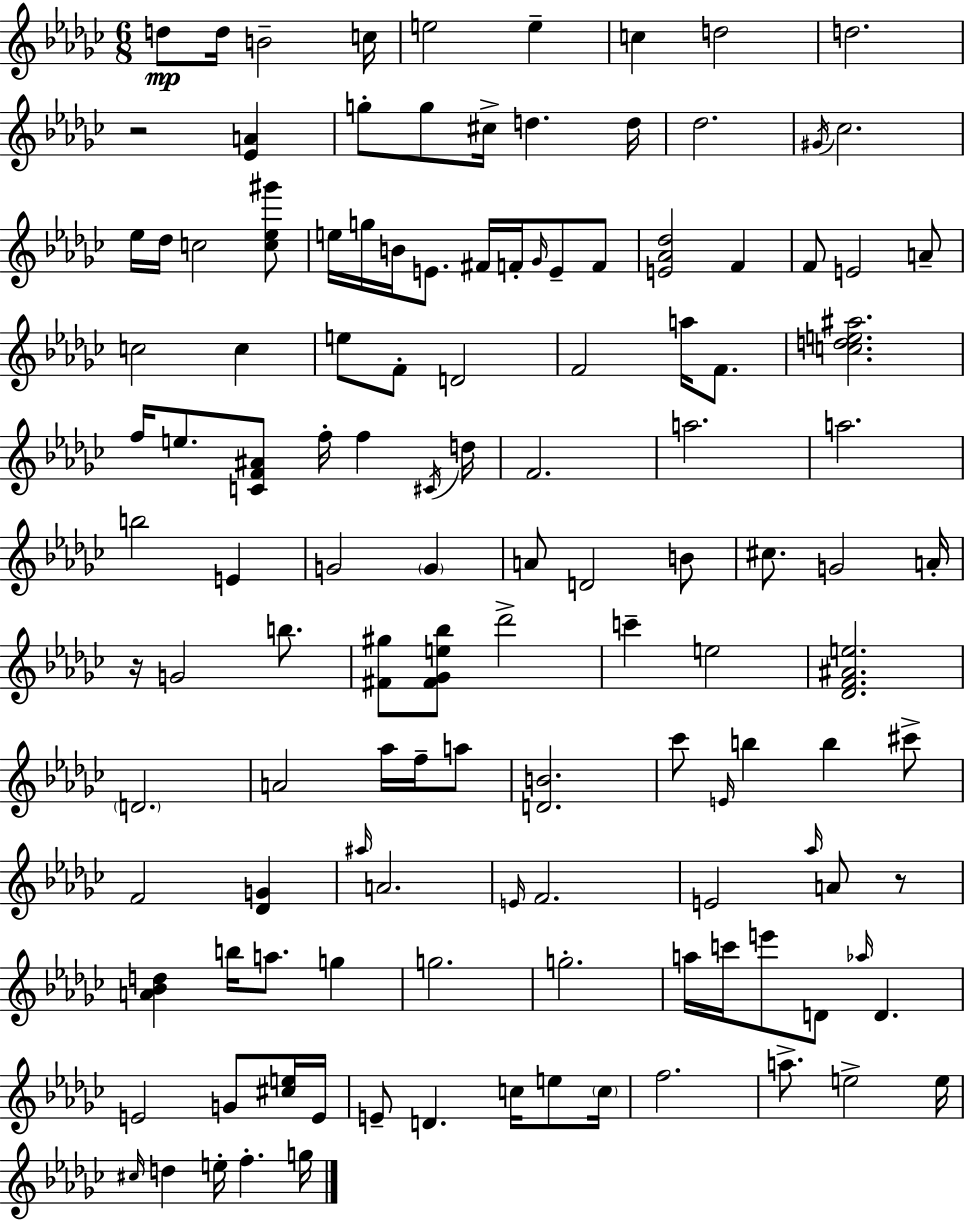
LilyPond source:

{
  \clef treble
  \numericTimeSignature
  \time 6/8
  \key ees \minor
  d''8\mp d''16 b'2-- c''16 | e''2 e''4-- | c''4 d''2 | d''2. | \break r2 <ees' a'>4 | g''8-. g''8 cis''16-> d''4. d''16 | des''2. | \acciaccatura { gis'16 } ces''2. | \break ees''16 des''16 c''2 <c'' ees'' gis'''>8 | e''16 g''16 b'16 e'8. fis'16 f'16-. \grace { ges'16 } e'8-- f'8 | <e' aes' des''>2 f'4 | f'8 e'2 a'8-- | \break c''2 c''4 | e''8 f'8-. d'2 | f'2 a''16 f'8. | <c'' d'' e'' ais''>2. | \break f''16 e''8. <c' f' ais'>8 f''16-. f''4 \acciaccatura { cis'16 } d''16 | f'2. | a''2. | a''2. | \break b''2 e'4 | g'2 \parenthesize g'4 | a'8 d'2 b'8 | cis''8. g'2 a'16-. | \break r16 g'2 b''8. | <fis' gis''>8 <fis' ges' e'' bes''>8 des'''2-> | c'''4-- e''2 | <des' f' ais' e''>2. | \break \parenthesize d'2. | a'2 aes''16 f''16-- a''8 | <d' b'>2. | ces'''8 \grace { e'16 } b''4 b''4 cis'''8-> | \break f'2 <des' g'>4 | \grace { ais''16 } a'2. | \grace { e'16 } f'2. | e'2 \grace { aes''16 } a'8 r8 | \break <a' bes' d''>4 b''16 a''8. g''4 | g''2. | g''2.-. | a''16 c'''16 e'''8 d'8 \grace { aes''16 } d'4. | \break e'2 g'8 <cis'' e''>16 e'16 | e'8-- d'4. c''16 e''8 \parenthesize c''16 | f''2. | a''8.-> e''2-> e''16 | \break \grace { cis''16 } d''4 e''16-. f''4.-. g''16 | \bar "|."
}